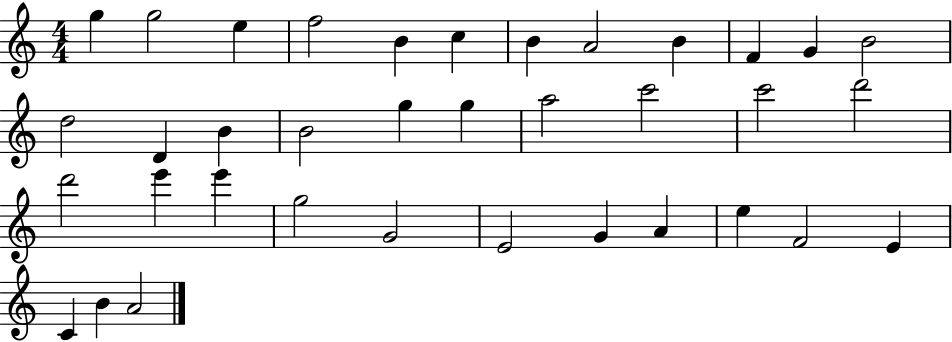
{
  \clef treble
  \numericTimeSignature
  \time 4/4
  \key c \major
  g''4 g''2 e''4 | f''2 b'4 c''4 | b'4 a'2 b'4 | f'4 g'4 b'2 | \break d''2 d'4 b'4 | b'2 g''4 g''4 | a''2 c'''2 | c'''2 d'''2 | \break d'''2 e'''4 e'''4 | g''2 g'2 | e'2 g'4 a'4 | e''4 f'2 e'4 | \break c'4 b'4 a'2 | \bar "|."
}